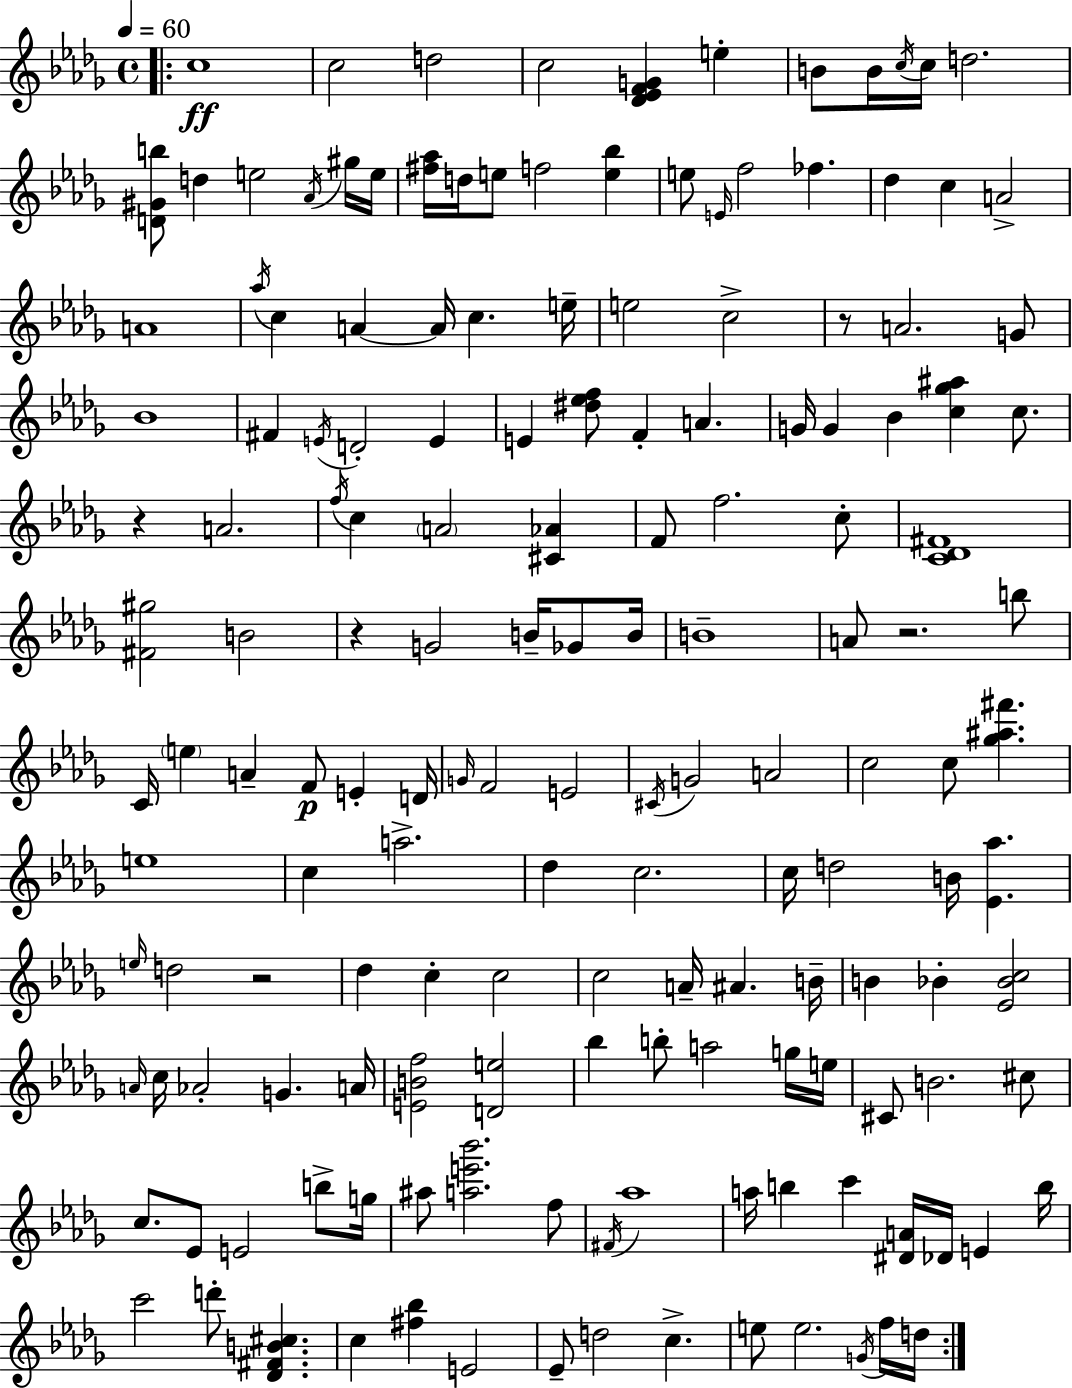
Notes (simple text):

C5/w C5/h D5/h C5/h [Db4,Eb4,F4,G4]/q E5/q B4/e B4/s {C5/s} C5/s D5/h. [D4,G#4,B5]/e D5/q E5/h {Ab4/s} G#5/s E5/s [F#5,Ab5]/s D5/s E5/e F5/h [E5,Bb5]/q E5/e {E4/s} F5/h Fb5/q. Db5/q C5/q A4/h A4/w {Ab5/s} C5/q A4/q A4/s C5/q. E5/s E5/h C5/h R/e A4/h. G4/e Bb4/w F#4/q {E4/s} D4/h E4/q E4/q [D#5,Eb5,F5]/e F4/q A4/q. G4/s G4/q Bb4/q [C5,Gb5,A#5]/q C5/e. R/q A4/h. {F5/s} C5/q A4/h [C#4,Ab4]/q F4/e F5/h. C5/e [C4,Db4,F#4]/w [F#4,G#5]/h B4/h R/q G4/h B4/s Gb4/e B4/s B4/w A4/e R/h. B5/e C4/s E5/q A4/q F4/e E4/q D4/s {G4/s} F4/h E4/h {C#4/s} G4/h A4/h C5/h C5/e [Gb5,A#5,F#6]/q. E5/w C5/q A5/h. Db5/q C5/h. C5/s D5/h B4/s [Eb4,Ab5]/q. {E5/s} D5/h R/h Db5/q C5/q C5/h C5/h A4/s A#4/q. B4/s B4/q Bb4/q [Eb4,Bb4,C5]/h {A4/s} C5/s Ab4/h G4/q. A4/s [E4,B4,F5]/h [D4,E5]/h Bb5/q B5/e A5/h G5/s E5/s C#4/e B4/h. C#5/e C5/e. Eb4/e E4/h B5/e G5/s A#5/e [A5,E6,Bb6]/h. F5/e {F#4/s} Ab5/w A5/s B5/q C6/q [D#4,A4]/s Db4/s E4/q B5/s C6/h D6/e [Db4,F#4,B4,C#5]/q. C5/q [F#5,Bb5]/q E4/h Eb4/e D5/h C5/q. E5/e E5/h. {G4/s} F5/s D5/s